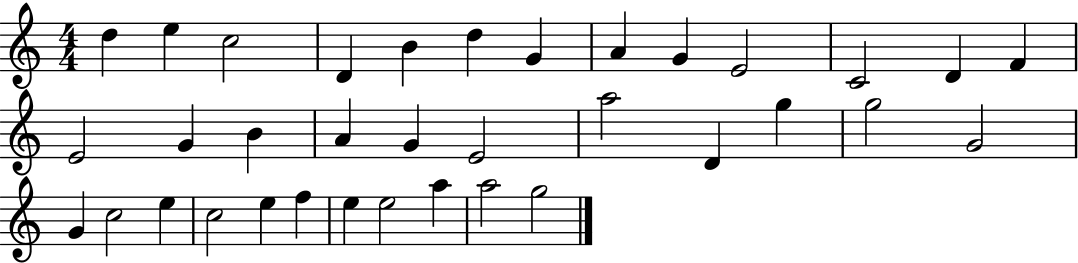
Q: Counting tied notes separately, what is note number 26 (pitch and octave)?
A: C5